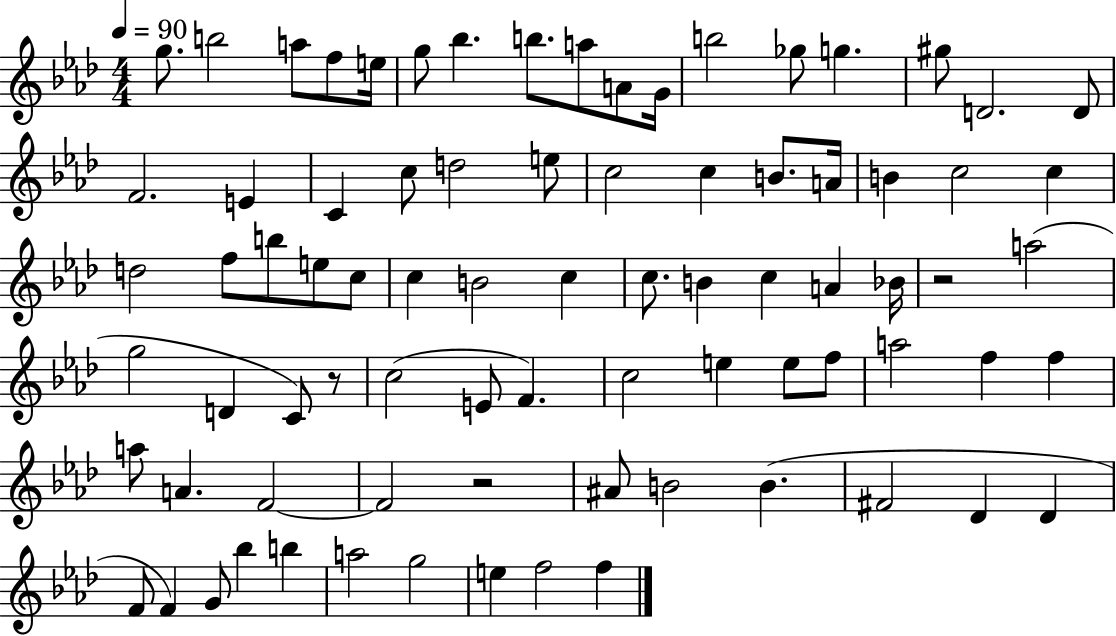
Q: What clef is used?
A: treble